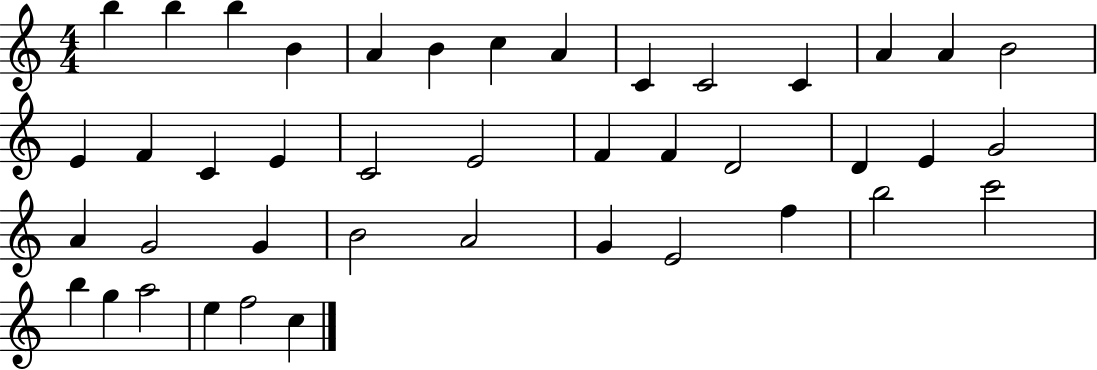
B5/q B5/q B5/q B4/q A4/q B4/q C5/q A4/q C4/q C4/h C4/q A4/q A4/q B4/h E4/q F4/q C4/q E4/q C4/h E4/h F4/q F4/q D4/h D4/q E4/q G4/h A4/q G4/h G4/q B4/h A4/h G4/q E4/h F5/q B5/h C6/h B5/q G5/q A5/h E5/q F5/h C5/q